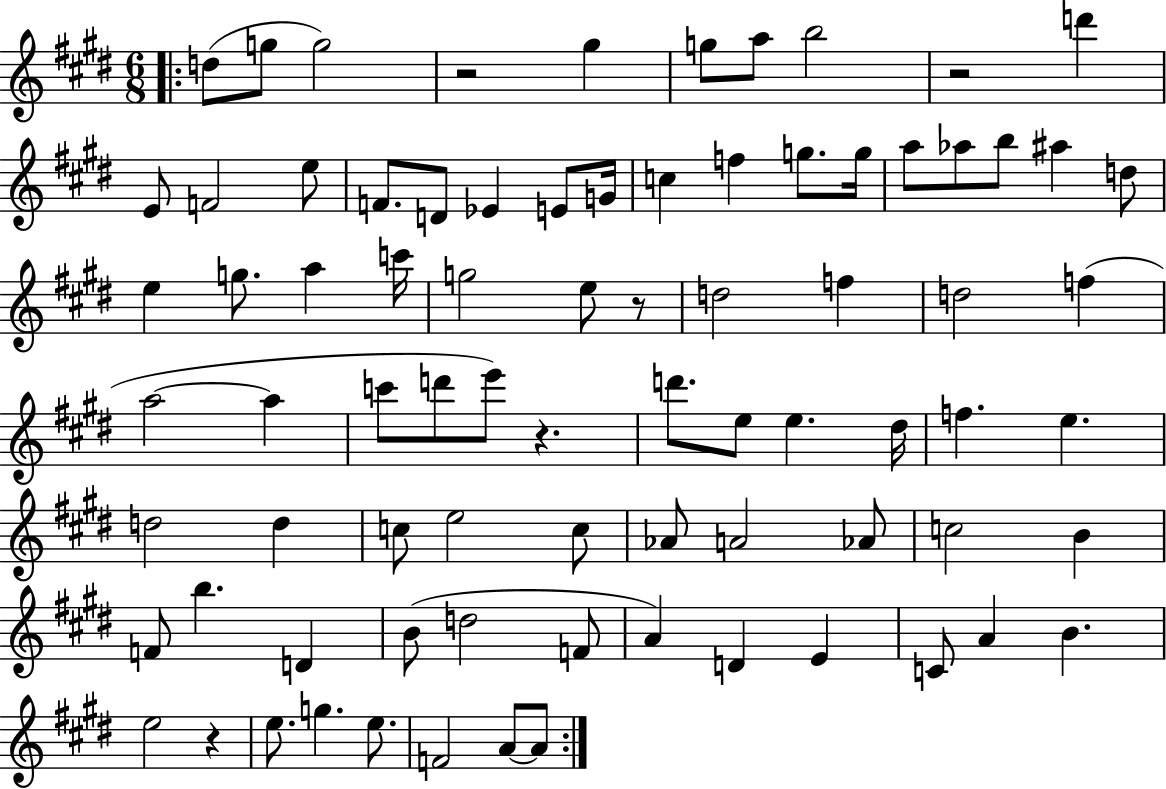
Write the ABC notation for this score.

X:1
T:
M:6/8
L:1/8
K:E
|: (=d =g =g4) | z4 g2 | =g a b4 | z4 =d'2 |
E =F4 e | =F3/2 =D _E2 =E =G/2 | =c2 =f2 =g3/2 =g/2 | a _a b ^a2 =d |
e2 =g3/2 a2 =c'/2 | =g4 e z | =d4 =f2 | =d4 (=f2 |
a4- a2 | =c' =d' e') z3 | =d'3/2 e e3 ^d/2 | =f3 e3 |
=d4 =d2 | =c e4 =c | _A =A4 _A | =c4 B2 |
=F b3 =D2 | (B =d4 =F | A2) =D2 E2 | =C A2 B3 |
e4 z2 | e3/2 =g3 e3/2 | =F4 A- A :|